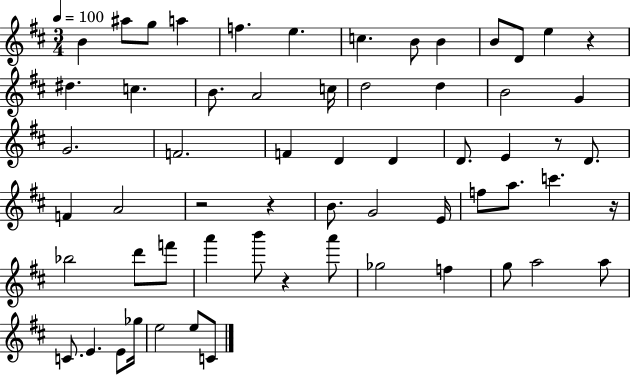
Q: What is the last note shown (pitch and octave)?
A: C4